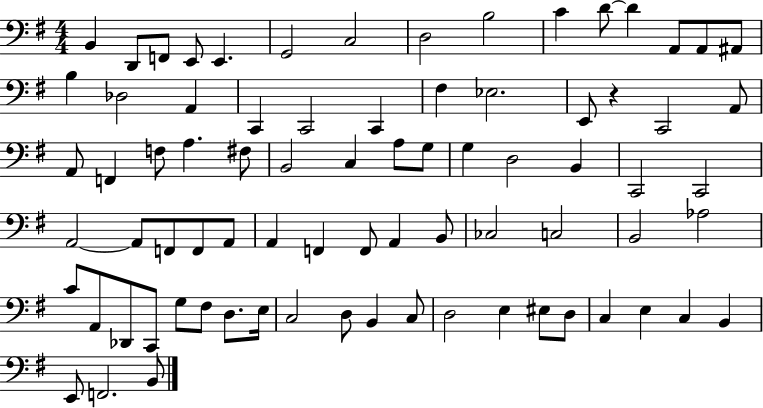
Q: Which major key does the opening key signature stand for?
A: G major